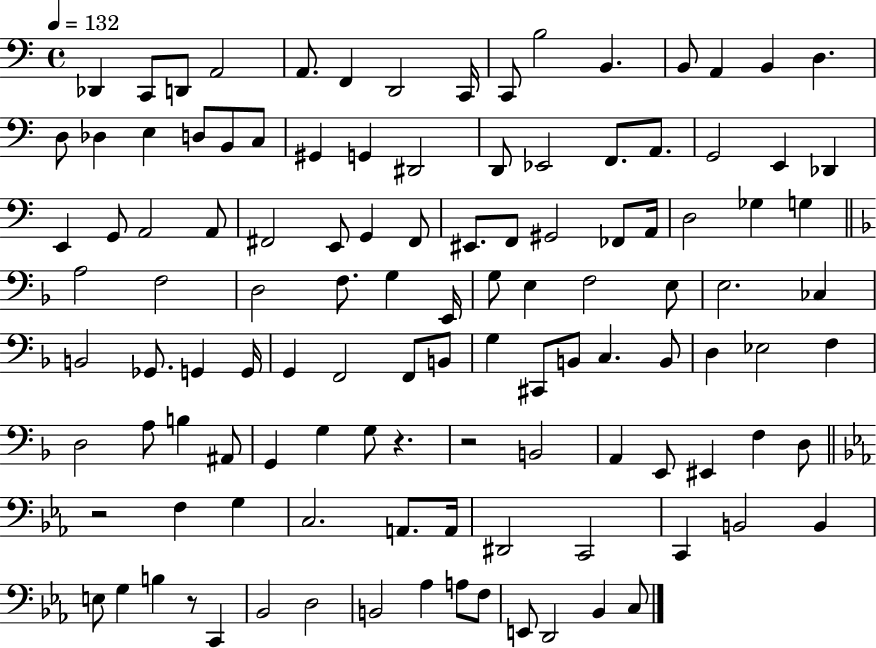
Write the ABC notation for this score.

X:1
T:
M:C
L:1/8
Q:1/4=132
K:C clef=bass
_D,,2 C,, =D,, A,,4 | A,,3/2 F,,2 D,,4 C,,/2 | C,, B,4 B,,3 | B,, A,,2 B,,2 D,3 |
D, _D,2 E,2 =D, B,, C, | ^G,,2 =G,,2 ^D,,4 | D,, _E,,4 F,,3/2 A,,3/2 | G,,4 E,,2 _D,,2 |
E,,2 G,, A,,4 A,, | ^F,,4 E,, G,,2 ^F,, | ^E,,3/2 F,, ^G,,4 _F,, A,,/2 | D,4 _G,2 =G,2 ||
K:F clef=bass
A,4 F,4 | D,4 F,3/2 G,2 E,,/2 | G, E,2 F,4 E, | E,6 _C,2 |
=B,,4 _G,,3/2 =G,,2 =G,,/2 | G,,2 F,,4 F,, =B,, | G,2 ^C,, =B,, =C,3 =B,, | D,2 _E,4 F,2 |
D,4 A, =B,2 ^A,, | G,,2 G,2 G, z3 | z4 =B,,4 | A,,2 E,, ^E,,2 F,2 D, ||
K:Cm clef=bass
z4 F,2 G,2 | C,6 =A,,3/2 =A,,/2 | ^D,,4 C,,4 | C,,2 =B,,4 =B,,2 |
=E, G,2 =B,2 z C,,2 | B,,4 D,4 | =B,,4 A,2 =A, F, | =E,, D,,4 B,,2 C, |]